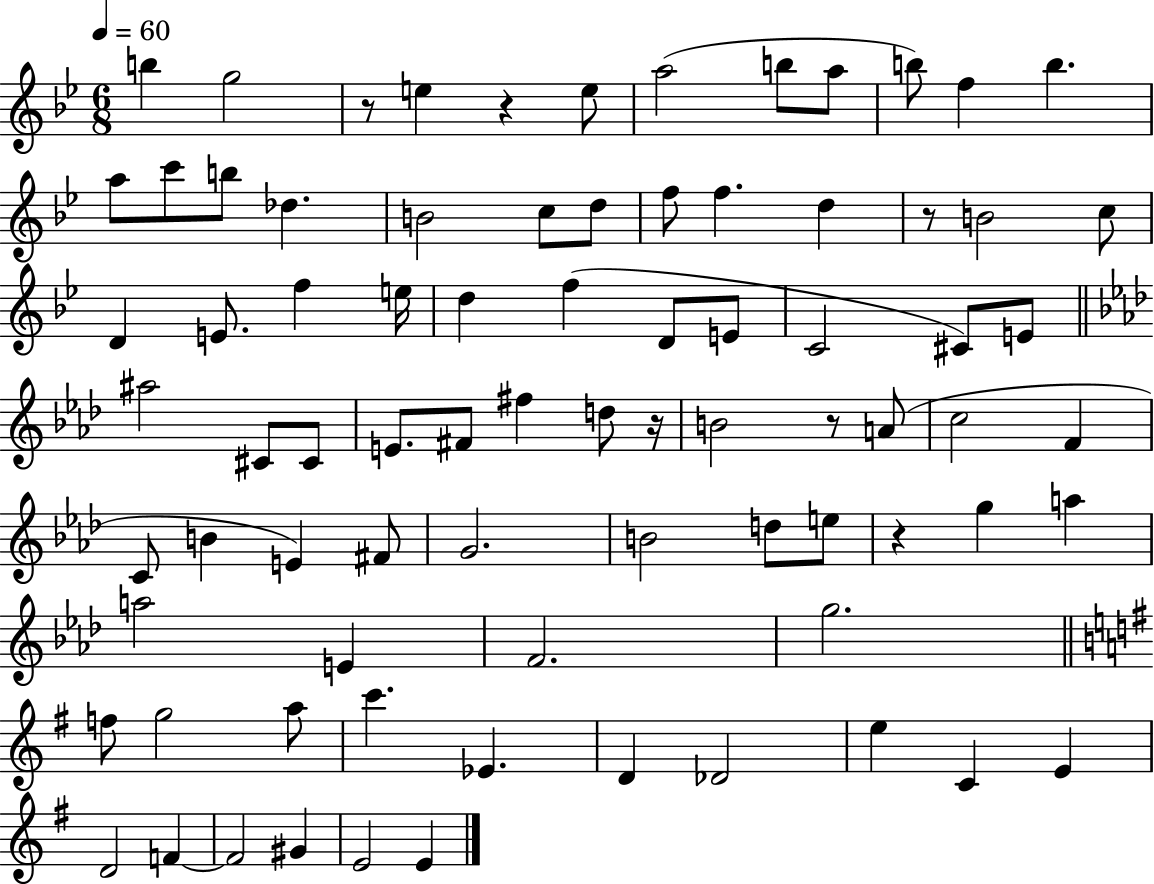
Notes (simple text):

B5/q G5/h R/e E5/q R/q E5/e A5/h B5/e A5/e B5/e F5/q B5/q. A5/e C6/e B5/e Db5/q. B4/h C5/e D5/e F5/e F5/q. D5/q R/e B4/h C5/e D4/q E4/e. F5/q E5/s D5/q F5/q D4/e E4/e C4/h C#4/e E4/e A#5/h C#4/e C#4/e E4/e. F#4/e F#5/q D5/e R/s B4/h R/e A4/e C5/h F4/q C4/e B4/q E4/q F#4/e G4/h. B4/h D5/e E5/e R/q G5/q A5/q A5/h E4/q F4/h. G5/h. F5/e G5/h A5/e C6/q. Eb4/q. D4/q Db4/h E5/q C4/q E4/q D4/h F4/q F4/h G#4/q E4/h E4/q